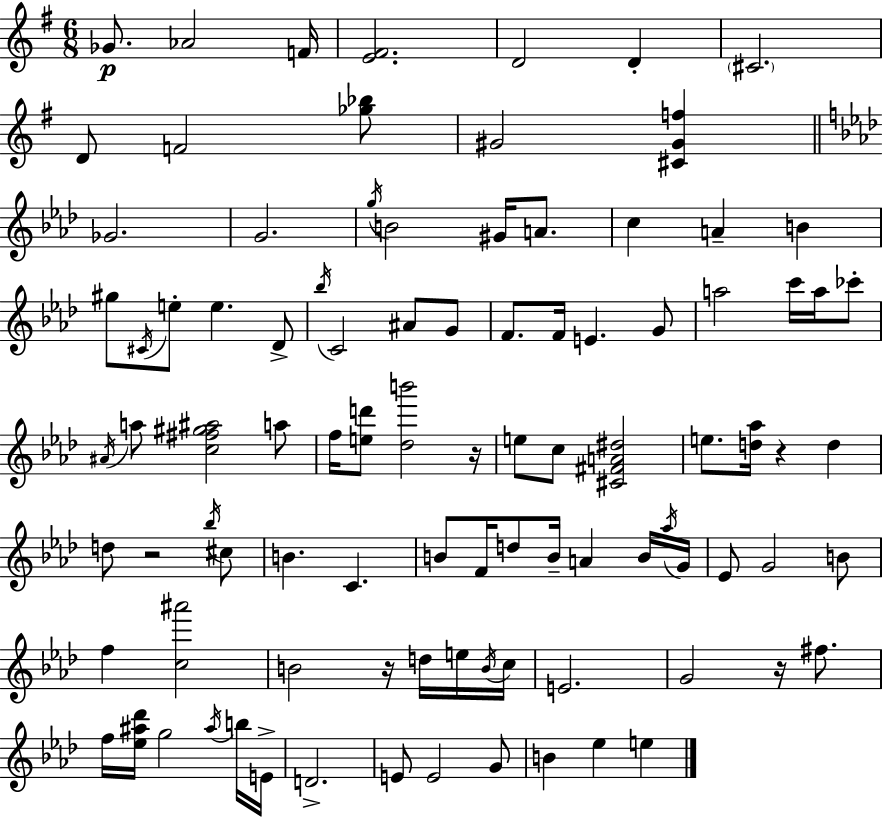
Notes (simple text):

Gb4/e. Ab4/h F4/s [E4,F#4]/h. D4/h D4/q C#4/h. D4/e F4/h [Gb5,Bb5]/e G#4/h [C#4,G#4,F5]/q Gb4/h. G4/h. {G5/s} B4/h G#4/s A4/e. C5/q A4/q B4/q G#5/e {C#4/s} E5/e E5/q. Db4/e {Bb5/s} C4/h A#4/e G4/e F4/e. F4/s E4/q. G4/e A5/h C6/s A5/s Cb6/e {A#4/s} A5/e [C5,F#5,G#5,A#5]/h A5/e F5/s [E5,D6]/e [Db5,B6]/h R/s E5/e C5/e [C#4,F#4,A4,D#5]/h E5/e. [D5,Ab5]/s R/q D5/q D5/e R/h {Bb5/s} C#5/e B4/q. C4/q. B4/e F4/s D5/e B4/s A4/q B4/s {Ab5/s} G4/s Eb4/e G4/h B4/e F5/q [C5,A#6]/h B4/h R/s D5/s E5/s {B4/s} C5/s E4/h. G4/h R/s F#5/e. F5/s [Eb5,A#5,Db6]/s G5/h {A#5/s} B5/s E4/s D4/h. E4/e E4/h G4/e B4/q Eb5/q E5/q